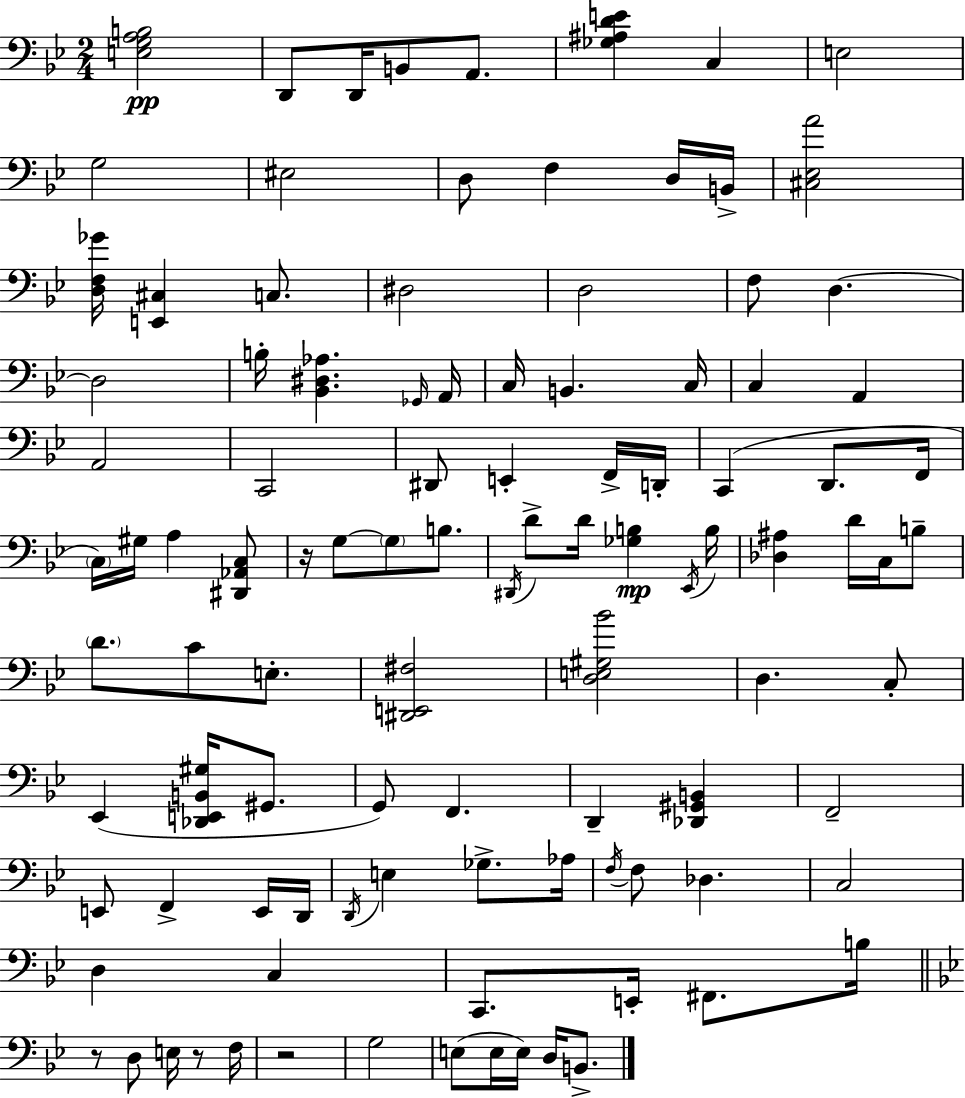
[E3,G3,A3,B3]/h D2/e D2/s B2/e A2/e. [Gb3,A#3,D4,E4]/q C3/q E3/h G3/h E#3/h D3/e F3/q D3/s B2/s [C#3,Eb3,A4]/h [D3,F3,Gb4]/s [E2,C#3]/q C3/e. D#3/h D3/h F3/e D3/q. D3/h B3/s [Bb2,D#3,Ab3]/q. {Gb2/s} A2/s C3/s B2/q. C3/s C3/q A2/q A2/h C2/h D#2/e E2/q F2/s D2/s C2/q D2/e. F2/s C3/s G#3/s A3/q [D#2,Ab2,C3]/e R/s G3/e G3/e B3/e. {D#2/s} D4/e D4/s [Gb3,B3]/q {Eb2/s} B3/s [Db3,A#3]/q D4/s C3/s B3/e D4/e. C4/e E3/e. [D#2,E2,F#3]/h [D3,E3,G#3,Bb4]/h D3/q. C3/e Eb2/q [Db2,E2,B2,G#3]/s G#2/e. G2/e F2/q. D2/q [Db2,G#2,B2]/q F2/h E2/e F2/q E2/s D2/s {D2/s} E3/q Gb3/e. Ab3/s {F3/s} F3/e Db3/q. C3/h D3/q C3/q C2/e. E2/s F#2/e. B3/s R/e D3/e E3/s R/e F3/s R/h G3/h E3/e E3/s E3/s D3/s B2/e.